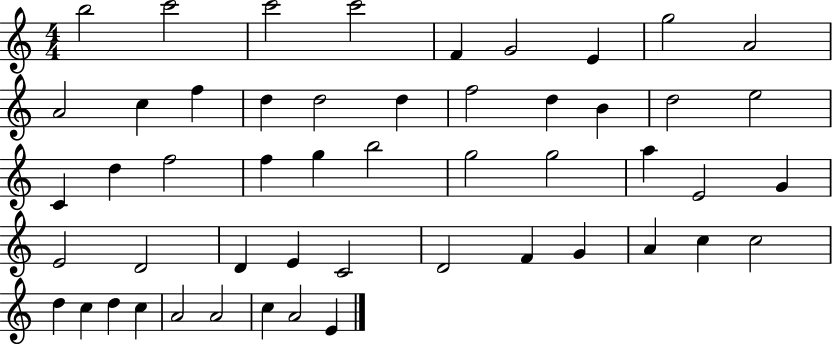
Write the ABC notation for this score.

X:1
T:
M:4/4
L:1/8
K:C
b4 c'4 | c'4 c'4 | F2 G4 E2 | g4 A4 |
A4 c2 f2 | d2 d4 d2 | f4 d2 B2 | d4 e4 |
C2 d2 f4 | f2 g2 b4 | g4 g4 | a2 E4 G2 |
E4 D4 | D2 E2 C4 | D4 F2 G2 | A2 c2 c4 |
d2 c2 d2 c2 | A4 A4 | c2 A4 E2 |]